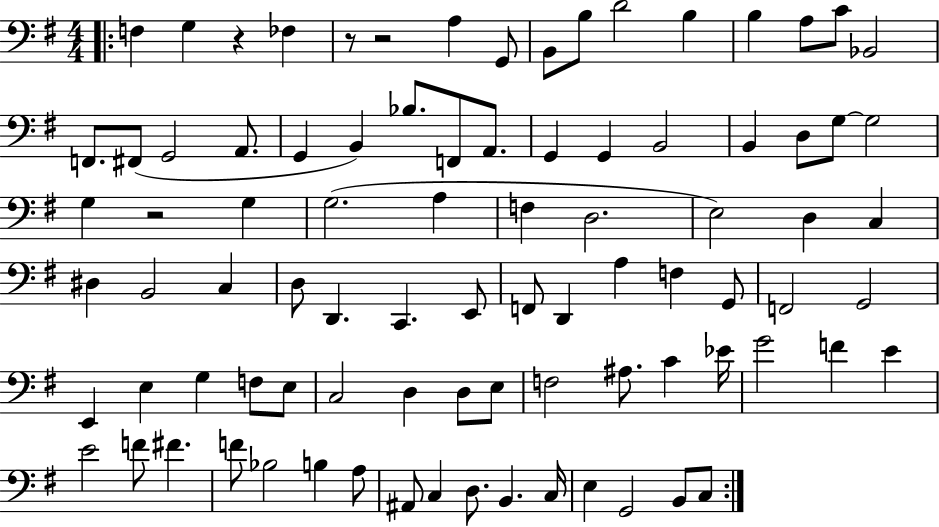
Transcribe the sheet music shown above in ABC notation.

X:1
T:
M:4/4
L:1/8
K:G clef=bass
|: =F,2 G,2 z2 _F,2 | z z4 A,2 G,, | B,, B, D4 B,2 | B,2 A, C _B,,4 |
=F,,3/2 (^F,, G,,4 A,,3/2 | G,,2 B,,2) _B,3/2 =F,, A,,3/2 | G,,2 G,,2 B,,4 | B,,2 D, G,- G,4 |
G,2 z4 G,2 | (G,6 A,2 | =F,2 D,6 | E,4) D,2 C,2 |
^D,2 B,,4 C,2 | D, D,,3 C,,3 E,, | =F,, D,,2 A,2 =F,2 G,, | =F,,4 G,,4 |
E,,2 E,2 G,2 =F, E, | C,4 D,2 D, E, | =F,4 ^A,3/2 C2 _E/2 | G4 =F2 E2 |
E4 =F ^F3 | =F _B,4 =B,2 A, | ^A,, C,2 D,3/2 B,,3 C,/2 | E,2 G,,4 B,, C, :|